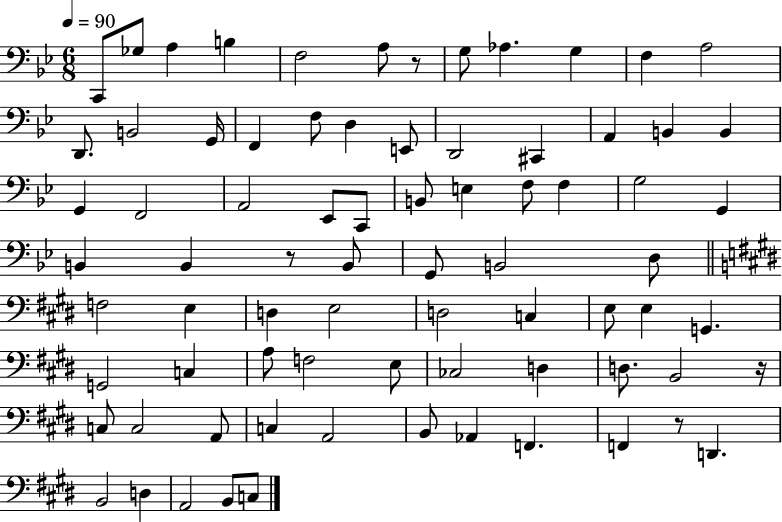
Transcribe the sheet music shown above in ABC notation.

X:1
T:
M:6/8
L:1/8
Q:1/4=90
K:Bb clef=bass
C,, _G, A,2 =B,2 | F,4 A, z | G, _A,3 G,2 | F,2 A,4 |
D,,3/2 =B,,4 G,,/2 | F,,2 F, D,2 =E,, | D,,4 ^C,,2 | A,,2 =B,,2 =B,,2 |
G,,2 F,,4 | A,,4 E,, C,, | =B,, =E,2 F, F,2 | G,4 G,,2 |
=B,,2 =B,,2 z =B,, | G,, =B,,4 D, ||
K:E clef=bass
=F,4 E,2 | =D,2 E,4 | =D,4 =C,2 | E, E,2 =G,,3 |
=G,,4 =C,2 | A, =F,4 E, | _C,4 =D,2 | =D,3/2 B,,4 z/2 |
=C, =C,4 A,, | =C,2 A,,4 | B,, _A,,2 =F,,3 | =F,,2 z =D,,3 |
B,,4 =D,2 | A,,4 B,, =C, |]